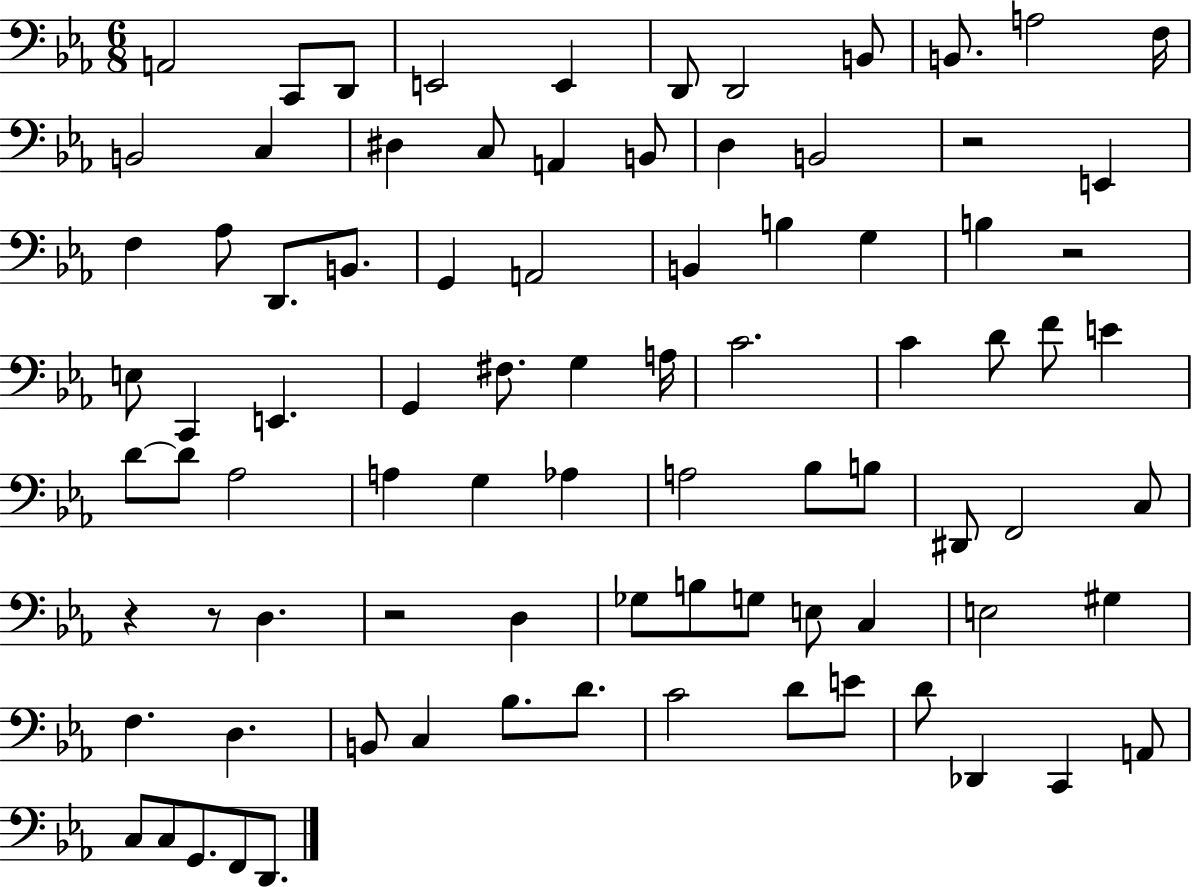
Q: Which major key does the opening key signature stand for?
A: Eb major